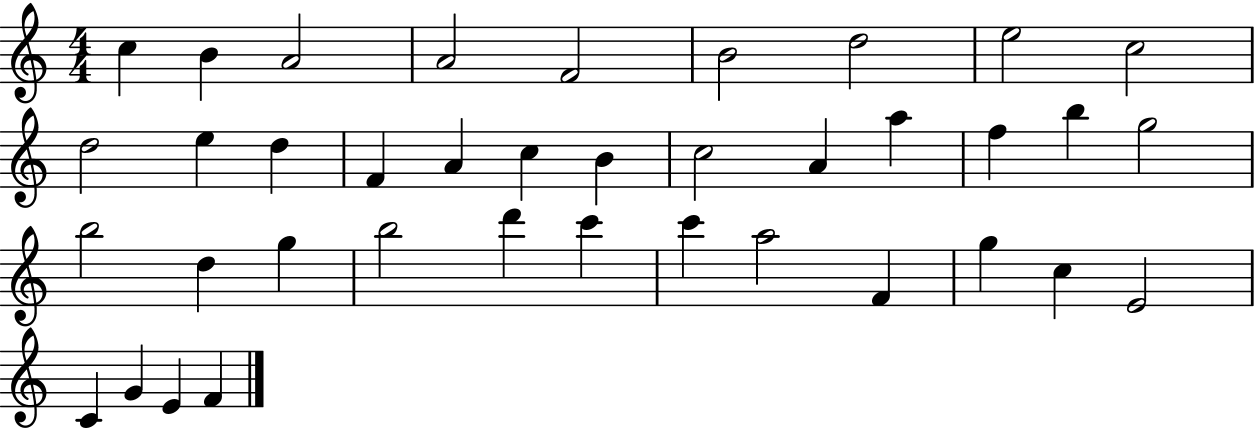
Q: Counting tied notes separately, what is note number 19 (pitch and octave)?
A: A5